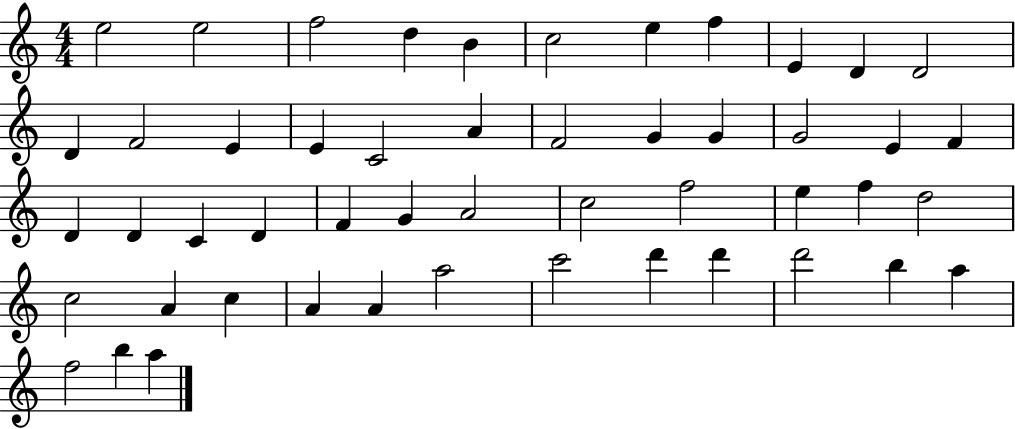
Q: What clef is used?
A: treble